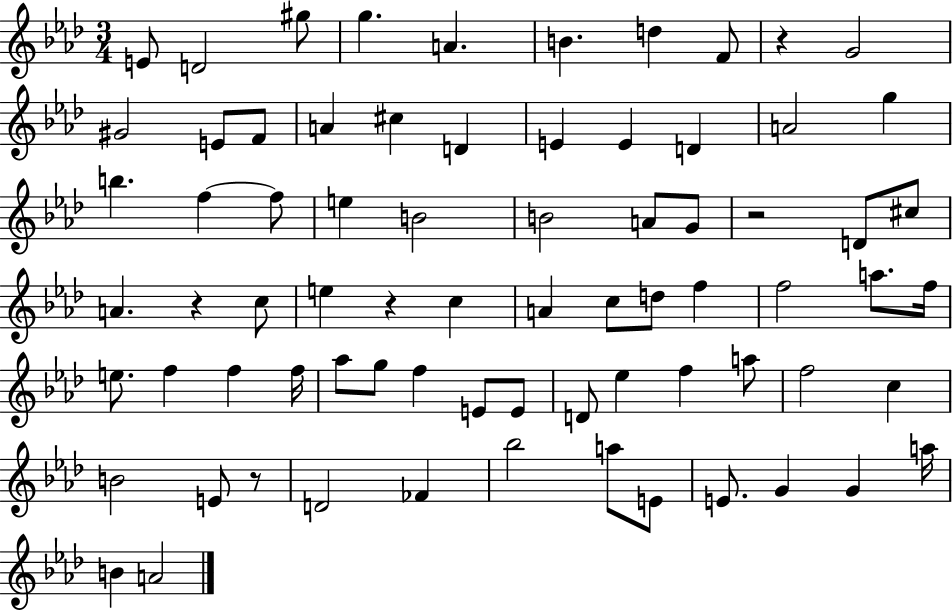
{
  \clef treble
  \numericTimeSignature
  \time 3/4
  \key aes \major
  e'8 d'2 gis''8 | g''4. a'4. | b'4. d''4 f'8 | r4 g'2 | \break gis'2 e'8 f'8 | a'4 cis''4 d'4 | e'4 e'4 d'4 | a'2 g''4 | \break b''4. f''4~ f''8 | e''4 b'2 | b'2 a'8 g'8 | r2 d'8 cis''8 | \break a'4. r4 c''8 | e''4 r4 c''4 | a'4 c''8 d''8 f''4 | f''2 a''8. f''16 | \break e''8. f''4 f''4 f''16 | aes''8 g''8 f''4 e'8 e'8 | d'8 ees''4 f''4 a''8 | f''2 c''4 | \break b'2 e'8 r8 | d'2 fes'4 | bes''2 a''8 e'8 | e'8. g'4 g'4 a''16 | \break b'4 a'2 | \bar "|."
}